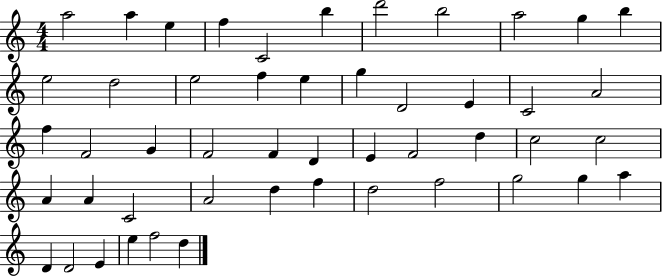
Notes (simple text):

A5/h A5/q E5/q F5/q C4/h B5/q D6/h B5/h A5/h G5/q B5/q E5/h D5/h E5/h F5/q E5/q G5/q D4/h E4/q C4/h A4/h F5/q F4/h G4/q F4/h F4/q D4/q E4/q F4/h D5/q C5/h C5/h A4/q A4/q C4/h A4/h D5/q F5/q D5/h F5/h G5/h G5/q A5/q D4/q D4/h E4/q E5/q F5/h D5/q